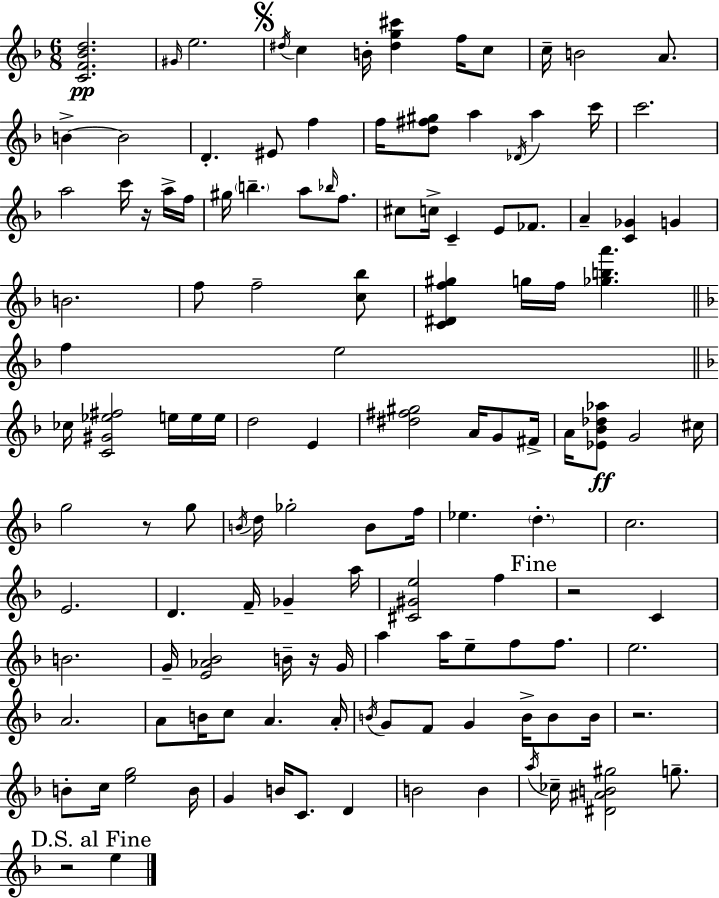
X:1
T:
M:6/8
L:1/8
K:Dm
!pp![CFBd]6 | {^G/2} e6 !segno!| {/^d/2} c2 .=B/2 [^dg^c']2 f/2 =c | !tenuto!c/2 =B4 A3/2 |
!accent!=B2- =B4 | .D3 ^E f2 | f/2 [d^f^g] a2 {/_D/2} a2 c'/2 | c'6 |
a4 c'/2 z/2 !accent!a/2 f/2 | ^g/2 !tenuto!=b3 a {_b/2} f3/2 | ^c !accent!=c/2 !tenuto!=C2 E _F3/2 | !tenuto!A2 [C_G]2 =G2 |
=B6 | f !tenuto!f4 [cb] | [C^Df^g]2 =g/2 f/2 [_g=ba']3 ||
K:F
f2 e4 ||
K:Dm
_c/2 [=C^G_e^f]4 =e/2 =e/2 =e/2 | d4 E2 | [^d^f^g]4 A/2 =G !accent!^F/2 | A/2 !ff![_EB_d_a] G4 ^c/2 |
g4 z g | {/=B/2} d/2 ._g4 =B f/2 | _e3 .d3 | c6 |
E6 | D3 !tenuto!F/2 !tenuto!_G2 a/2 | [^C^Ge]4 f2 "^Fine"| z4 C2 |
=B6 | !tenuto!G/2 [E_AB]4 !tenuto!=B/2 z/2 G/2 | a2 a/2 !tenuto!e f f3/2 | e6 |
A6 | A =B/2 c A3 .A/2 | {/=B/2} G F G2 !accent!=B/2 =B =B/2 | z6 |
.=B c/2 [eg]4 =B/2 | G2 =B/2 C3/2 D2 | =B4 =B2 | {/a/2} !tenuto!_c/2 [^D^A=B^g]4 !tenuto!=g3/2 |
z4 e2 "^D.S. al Fine"|]